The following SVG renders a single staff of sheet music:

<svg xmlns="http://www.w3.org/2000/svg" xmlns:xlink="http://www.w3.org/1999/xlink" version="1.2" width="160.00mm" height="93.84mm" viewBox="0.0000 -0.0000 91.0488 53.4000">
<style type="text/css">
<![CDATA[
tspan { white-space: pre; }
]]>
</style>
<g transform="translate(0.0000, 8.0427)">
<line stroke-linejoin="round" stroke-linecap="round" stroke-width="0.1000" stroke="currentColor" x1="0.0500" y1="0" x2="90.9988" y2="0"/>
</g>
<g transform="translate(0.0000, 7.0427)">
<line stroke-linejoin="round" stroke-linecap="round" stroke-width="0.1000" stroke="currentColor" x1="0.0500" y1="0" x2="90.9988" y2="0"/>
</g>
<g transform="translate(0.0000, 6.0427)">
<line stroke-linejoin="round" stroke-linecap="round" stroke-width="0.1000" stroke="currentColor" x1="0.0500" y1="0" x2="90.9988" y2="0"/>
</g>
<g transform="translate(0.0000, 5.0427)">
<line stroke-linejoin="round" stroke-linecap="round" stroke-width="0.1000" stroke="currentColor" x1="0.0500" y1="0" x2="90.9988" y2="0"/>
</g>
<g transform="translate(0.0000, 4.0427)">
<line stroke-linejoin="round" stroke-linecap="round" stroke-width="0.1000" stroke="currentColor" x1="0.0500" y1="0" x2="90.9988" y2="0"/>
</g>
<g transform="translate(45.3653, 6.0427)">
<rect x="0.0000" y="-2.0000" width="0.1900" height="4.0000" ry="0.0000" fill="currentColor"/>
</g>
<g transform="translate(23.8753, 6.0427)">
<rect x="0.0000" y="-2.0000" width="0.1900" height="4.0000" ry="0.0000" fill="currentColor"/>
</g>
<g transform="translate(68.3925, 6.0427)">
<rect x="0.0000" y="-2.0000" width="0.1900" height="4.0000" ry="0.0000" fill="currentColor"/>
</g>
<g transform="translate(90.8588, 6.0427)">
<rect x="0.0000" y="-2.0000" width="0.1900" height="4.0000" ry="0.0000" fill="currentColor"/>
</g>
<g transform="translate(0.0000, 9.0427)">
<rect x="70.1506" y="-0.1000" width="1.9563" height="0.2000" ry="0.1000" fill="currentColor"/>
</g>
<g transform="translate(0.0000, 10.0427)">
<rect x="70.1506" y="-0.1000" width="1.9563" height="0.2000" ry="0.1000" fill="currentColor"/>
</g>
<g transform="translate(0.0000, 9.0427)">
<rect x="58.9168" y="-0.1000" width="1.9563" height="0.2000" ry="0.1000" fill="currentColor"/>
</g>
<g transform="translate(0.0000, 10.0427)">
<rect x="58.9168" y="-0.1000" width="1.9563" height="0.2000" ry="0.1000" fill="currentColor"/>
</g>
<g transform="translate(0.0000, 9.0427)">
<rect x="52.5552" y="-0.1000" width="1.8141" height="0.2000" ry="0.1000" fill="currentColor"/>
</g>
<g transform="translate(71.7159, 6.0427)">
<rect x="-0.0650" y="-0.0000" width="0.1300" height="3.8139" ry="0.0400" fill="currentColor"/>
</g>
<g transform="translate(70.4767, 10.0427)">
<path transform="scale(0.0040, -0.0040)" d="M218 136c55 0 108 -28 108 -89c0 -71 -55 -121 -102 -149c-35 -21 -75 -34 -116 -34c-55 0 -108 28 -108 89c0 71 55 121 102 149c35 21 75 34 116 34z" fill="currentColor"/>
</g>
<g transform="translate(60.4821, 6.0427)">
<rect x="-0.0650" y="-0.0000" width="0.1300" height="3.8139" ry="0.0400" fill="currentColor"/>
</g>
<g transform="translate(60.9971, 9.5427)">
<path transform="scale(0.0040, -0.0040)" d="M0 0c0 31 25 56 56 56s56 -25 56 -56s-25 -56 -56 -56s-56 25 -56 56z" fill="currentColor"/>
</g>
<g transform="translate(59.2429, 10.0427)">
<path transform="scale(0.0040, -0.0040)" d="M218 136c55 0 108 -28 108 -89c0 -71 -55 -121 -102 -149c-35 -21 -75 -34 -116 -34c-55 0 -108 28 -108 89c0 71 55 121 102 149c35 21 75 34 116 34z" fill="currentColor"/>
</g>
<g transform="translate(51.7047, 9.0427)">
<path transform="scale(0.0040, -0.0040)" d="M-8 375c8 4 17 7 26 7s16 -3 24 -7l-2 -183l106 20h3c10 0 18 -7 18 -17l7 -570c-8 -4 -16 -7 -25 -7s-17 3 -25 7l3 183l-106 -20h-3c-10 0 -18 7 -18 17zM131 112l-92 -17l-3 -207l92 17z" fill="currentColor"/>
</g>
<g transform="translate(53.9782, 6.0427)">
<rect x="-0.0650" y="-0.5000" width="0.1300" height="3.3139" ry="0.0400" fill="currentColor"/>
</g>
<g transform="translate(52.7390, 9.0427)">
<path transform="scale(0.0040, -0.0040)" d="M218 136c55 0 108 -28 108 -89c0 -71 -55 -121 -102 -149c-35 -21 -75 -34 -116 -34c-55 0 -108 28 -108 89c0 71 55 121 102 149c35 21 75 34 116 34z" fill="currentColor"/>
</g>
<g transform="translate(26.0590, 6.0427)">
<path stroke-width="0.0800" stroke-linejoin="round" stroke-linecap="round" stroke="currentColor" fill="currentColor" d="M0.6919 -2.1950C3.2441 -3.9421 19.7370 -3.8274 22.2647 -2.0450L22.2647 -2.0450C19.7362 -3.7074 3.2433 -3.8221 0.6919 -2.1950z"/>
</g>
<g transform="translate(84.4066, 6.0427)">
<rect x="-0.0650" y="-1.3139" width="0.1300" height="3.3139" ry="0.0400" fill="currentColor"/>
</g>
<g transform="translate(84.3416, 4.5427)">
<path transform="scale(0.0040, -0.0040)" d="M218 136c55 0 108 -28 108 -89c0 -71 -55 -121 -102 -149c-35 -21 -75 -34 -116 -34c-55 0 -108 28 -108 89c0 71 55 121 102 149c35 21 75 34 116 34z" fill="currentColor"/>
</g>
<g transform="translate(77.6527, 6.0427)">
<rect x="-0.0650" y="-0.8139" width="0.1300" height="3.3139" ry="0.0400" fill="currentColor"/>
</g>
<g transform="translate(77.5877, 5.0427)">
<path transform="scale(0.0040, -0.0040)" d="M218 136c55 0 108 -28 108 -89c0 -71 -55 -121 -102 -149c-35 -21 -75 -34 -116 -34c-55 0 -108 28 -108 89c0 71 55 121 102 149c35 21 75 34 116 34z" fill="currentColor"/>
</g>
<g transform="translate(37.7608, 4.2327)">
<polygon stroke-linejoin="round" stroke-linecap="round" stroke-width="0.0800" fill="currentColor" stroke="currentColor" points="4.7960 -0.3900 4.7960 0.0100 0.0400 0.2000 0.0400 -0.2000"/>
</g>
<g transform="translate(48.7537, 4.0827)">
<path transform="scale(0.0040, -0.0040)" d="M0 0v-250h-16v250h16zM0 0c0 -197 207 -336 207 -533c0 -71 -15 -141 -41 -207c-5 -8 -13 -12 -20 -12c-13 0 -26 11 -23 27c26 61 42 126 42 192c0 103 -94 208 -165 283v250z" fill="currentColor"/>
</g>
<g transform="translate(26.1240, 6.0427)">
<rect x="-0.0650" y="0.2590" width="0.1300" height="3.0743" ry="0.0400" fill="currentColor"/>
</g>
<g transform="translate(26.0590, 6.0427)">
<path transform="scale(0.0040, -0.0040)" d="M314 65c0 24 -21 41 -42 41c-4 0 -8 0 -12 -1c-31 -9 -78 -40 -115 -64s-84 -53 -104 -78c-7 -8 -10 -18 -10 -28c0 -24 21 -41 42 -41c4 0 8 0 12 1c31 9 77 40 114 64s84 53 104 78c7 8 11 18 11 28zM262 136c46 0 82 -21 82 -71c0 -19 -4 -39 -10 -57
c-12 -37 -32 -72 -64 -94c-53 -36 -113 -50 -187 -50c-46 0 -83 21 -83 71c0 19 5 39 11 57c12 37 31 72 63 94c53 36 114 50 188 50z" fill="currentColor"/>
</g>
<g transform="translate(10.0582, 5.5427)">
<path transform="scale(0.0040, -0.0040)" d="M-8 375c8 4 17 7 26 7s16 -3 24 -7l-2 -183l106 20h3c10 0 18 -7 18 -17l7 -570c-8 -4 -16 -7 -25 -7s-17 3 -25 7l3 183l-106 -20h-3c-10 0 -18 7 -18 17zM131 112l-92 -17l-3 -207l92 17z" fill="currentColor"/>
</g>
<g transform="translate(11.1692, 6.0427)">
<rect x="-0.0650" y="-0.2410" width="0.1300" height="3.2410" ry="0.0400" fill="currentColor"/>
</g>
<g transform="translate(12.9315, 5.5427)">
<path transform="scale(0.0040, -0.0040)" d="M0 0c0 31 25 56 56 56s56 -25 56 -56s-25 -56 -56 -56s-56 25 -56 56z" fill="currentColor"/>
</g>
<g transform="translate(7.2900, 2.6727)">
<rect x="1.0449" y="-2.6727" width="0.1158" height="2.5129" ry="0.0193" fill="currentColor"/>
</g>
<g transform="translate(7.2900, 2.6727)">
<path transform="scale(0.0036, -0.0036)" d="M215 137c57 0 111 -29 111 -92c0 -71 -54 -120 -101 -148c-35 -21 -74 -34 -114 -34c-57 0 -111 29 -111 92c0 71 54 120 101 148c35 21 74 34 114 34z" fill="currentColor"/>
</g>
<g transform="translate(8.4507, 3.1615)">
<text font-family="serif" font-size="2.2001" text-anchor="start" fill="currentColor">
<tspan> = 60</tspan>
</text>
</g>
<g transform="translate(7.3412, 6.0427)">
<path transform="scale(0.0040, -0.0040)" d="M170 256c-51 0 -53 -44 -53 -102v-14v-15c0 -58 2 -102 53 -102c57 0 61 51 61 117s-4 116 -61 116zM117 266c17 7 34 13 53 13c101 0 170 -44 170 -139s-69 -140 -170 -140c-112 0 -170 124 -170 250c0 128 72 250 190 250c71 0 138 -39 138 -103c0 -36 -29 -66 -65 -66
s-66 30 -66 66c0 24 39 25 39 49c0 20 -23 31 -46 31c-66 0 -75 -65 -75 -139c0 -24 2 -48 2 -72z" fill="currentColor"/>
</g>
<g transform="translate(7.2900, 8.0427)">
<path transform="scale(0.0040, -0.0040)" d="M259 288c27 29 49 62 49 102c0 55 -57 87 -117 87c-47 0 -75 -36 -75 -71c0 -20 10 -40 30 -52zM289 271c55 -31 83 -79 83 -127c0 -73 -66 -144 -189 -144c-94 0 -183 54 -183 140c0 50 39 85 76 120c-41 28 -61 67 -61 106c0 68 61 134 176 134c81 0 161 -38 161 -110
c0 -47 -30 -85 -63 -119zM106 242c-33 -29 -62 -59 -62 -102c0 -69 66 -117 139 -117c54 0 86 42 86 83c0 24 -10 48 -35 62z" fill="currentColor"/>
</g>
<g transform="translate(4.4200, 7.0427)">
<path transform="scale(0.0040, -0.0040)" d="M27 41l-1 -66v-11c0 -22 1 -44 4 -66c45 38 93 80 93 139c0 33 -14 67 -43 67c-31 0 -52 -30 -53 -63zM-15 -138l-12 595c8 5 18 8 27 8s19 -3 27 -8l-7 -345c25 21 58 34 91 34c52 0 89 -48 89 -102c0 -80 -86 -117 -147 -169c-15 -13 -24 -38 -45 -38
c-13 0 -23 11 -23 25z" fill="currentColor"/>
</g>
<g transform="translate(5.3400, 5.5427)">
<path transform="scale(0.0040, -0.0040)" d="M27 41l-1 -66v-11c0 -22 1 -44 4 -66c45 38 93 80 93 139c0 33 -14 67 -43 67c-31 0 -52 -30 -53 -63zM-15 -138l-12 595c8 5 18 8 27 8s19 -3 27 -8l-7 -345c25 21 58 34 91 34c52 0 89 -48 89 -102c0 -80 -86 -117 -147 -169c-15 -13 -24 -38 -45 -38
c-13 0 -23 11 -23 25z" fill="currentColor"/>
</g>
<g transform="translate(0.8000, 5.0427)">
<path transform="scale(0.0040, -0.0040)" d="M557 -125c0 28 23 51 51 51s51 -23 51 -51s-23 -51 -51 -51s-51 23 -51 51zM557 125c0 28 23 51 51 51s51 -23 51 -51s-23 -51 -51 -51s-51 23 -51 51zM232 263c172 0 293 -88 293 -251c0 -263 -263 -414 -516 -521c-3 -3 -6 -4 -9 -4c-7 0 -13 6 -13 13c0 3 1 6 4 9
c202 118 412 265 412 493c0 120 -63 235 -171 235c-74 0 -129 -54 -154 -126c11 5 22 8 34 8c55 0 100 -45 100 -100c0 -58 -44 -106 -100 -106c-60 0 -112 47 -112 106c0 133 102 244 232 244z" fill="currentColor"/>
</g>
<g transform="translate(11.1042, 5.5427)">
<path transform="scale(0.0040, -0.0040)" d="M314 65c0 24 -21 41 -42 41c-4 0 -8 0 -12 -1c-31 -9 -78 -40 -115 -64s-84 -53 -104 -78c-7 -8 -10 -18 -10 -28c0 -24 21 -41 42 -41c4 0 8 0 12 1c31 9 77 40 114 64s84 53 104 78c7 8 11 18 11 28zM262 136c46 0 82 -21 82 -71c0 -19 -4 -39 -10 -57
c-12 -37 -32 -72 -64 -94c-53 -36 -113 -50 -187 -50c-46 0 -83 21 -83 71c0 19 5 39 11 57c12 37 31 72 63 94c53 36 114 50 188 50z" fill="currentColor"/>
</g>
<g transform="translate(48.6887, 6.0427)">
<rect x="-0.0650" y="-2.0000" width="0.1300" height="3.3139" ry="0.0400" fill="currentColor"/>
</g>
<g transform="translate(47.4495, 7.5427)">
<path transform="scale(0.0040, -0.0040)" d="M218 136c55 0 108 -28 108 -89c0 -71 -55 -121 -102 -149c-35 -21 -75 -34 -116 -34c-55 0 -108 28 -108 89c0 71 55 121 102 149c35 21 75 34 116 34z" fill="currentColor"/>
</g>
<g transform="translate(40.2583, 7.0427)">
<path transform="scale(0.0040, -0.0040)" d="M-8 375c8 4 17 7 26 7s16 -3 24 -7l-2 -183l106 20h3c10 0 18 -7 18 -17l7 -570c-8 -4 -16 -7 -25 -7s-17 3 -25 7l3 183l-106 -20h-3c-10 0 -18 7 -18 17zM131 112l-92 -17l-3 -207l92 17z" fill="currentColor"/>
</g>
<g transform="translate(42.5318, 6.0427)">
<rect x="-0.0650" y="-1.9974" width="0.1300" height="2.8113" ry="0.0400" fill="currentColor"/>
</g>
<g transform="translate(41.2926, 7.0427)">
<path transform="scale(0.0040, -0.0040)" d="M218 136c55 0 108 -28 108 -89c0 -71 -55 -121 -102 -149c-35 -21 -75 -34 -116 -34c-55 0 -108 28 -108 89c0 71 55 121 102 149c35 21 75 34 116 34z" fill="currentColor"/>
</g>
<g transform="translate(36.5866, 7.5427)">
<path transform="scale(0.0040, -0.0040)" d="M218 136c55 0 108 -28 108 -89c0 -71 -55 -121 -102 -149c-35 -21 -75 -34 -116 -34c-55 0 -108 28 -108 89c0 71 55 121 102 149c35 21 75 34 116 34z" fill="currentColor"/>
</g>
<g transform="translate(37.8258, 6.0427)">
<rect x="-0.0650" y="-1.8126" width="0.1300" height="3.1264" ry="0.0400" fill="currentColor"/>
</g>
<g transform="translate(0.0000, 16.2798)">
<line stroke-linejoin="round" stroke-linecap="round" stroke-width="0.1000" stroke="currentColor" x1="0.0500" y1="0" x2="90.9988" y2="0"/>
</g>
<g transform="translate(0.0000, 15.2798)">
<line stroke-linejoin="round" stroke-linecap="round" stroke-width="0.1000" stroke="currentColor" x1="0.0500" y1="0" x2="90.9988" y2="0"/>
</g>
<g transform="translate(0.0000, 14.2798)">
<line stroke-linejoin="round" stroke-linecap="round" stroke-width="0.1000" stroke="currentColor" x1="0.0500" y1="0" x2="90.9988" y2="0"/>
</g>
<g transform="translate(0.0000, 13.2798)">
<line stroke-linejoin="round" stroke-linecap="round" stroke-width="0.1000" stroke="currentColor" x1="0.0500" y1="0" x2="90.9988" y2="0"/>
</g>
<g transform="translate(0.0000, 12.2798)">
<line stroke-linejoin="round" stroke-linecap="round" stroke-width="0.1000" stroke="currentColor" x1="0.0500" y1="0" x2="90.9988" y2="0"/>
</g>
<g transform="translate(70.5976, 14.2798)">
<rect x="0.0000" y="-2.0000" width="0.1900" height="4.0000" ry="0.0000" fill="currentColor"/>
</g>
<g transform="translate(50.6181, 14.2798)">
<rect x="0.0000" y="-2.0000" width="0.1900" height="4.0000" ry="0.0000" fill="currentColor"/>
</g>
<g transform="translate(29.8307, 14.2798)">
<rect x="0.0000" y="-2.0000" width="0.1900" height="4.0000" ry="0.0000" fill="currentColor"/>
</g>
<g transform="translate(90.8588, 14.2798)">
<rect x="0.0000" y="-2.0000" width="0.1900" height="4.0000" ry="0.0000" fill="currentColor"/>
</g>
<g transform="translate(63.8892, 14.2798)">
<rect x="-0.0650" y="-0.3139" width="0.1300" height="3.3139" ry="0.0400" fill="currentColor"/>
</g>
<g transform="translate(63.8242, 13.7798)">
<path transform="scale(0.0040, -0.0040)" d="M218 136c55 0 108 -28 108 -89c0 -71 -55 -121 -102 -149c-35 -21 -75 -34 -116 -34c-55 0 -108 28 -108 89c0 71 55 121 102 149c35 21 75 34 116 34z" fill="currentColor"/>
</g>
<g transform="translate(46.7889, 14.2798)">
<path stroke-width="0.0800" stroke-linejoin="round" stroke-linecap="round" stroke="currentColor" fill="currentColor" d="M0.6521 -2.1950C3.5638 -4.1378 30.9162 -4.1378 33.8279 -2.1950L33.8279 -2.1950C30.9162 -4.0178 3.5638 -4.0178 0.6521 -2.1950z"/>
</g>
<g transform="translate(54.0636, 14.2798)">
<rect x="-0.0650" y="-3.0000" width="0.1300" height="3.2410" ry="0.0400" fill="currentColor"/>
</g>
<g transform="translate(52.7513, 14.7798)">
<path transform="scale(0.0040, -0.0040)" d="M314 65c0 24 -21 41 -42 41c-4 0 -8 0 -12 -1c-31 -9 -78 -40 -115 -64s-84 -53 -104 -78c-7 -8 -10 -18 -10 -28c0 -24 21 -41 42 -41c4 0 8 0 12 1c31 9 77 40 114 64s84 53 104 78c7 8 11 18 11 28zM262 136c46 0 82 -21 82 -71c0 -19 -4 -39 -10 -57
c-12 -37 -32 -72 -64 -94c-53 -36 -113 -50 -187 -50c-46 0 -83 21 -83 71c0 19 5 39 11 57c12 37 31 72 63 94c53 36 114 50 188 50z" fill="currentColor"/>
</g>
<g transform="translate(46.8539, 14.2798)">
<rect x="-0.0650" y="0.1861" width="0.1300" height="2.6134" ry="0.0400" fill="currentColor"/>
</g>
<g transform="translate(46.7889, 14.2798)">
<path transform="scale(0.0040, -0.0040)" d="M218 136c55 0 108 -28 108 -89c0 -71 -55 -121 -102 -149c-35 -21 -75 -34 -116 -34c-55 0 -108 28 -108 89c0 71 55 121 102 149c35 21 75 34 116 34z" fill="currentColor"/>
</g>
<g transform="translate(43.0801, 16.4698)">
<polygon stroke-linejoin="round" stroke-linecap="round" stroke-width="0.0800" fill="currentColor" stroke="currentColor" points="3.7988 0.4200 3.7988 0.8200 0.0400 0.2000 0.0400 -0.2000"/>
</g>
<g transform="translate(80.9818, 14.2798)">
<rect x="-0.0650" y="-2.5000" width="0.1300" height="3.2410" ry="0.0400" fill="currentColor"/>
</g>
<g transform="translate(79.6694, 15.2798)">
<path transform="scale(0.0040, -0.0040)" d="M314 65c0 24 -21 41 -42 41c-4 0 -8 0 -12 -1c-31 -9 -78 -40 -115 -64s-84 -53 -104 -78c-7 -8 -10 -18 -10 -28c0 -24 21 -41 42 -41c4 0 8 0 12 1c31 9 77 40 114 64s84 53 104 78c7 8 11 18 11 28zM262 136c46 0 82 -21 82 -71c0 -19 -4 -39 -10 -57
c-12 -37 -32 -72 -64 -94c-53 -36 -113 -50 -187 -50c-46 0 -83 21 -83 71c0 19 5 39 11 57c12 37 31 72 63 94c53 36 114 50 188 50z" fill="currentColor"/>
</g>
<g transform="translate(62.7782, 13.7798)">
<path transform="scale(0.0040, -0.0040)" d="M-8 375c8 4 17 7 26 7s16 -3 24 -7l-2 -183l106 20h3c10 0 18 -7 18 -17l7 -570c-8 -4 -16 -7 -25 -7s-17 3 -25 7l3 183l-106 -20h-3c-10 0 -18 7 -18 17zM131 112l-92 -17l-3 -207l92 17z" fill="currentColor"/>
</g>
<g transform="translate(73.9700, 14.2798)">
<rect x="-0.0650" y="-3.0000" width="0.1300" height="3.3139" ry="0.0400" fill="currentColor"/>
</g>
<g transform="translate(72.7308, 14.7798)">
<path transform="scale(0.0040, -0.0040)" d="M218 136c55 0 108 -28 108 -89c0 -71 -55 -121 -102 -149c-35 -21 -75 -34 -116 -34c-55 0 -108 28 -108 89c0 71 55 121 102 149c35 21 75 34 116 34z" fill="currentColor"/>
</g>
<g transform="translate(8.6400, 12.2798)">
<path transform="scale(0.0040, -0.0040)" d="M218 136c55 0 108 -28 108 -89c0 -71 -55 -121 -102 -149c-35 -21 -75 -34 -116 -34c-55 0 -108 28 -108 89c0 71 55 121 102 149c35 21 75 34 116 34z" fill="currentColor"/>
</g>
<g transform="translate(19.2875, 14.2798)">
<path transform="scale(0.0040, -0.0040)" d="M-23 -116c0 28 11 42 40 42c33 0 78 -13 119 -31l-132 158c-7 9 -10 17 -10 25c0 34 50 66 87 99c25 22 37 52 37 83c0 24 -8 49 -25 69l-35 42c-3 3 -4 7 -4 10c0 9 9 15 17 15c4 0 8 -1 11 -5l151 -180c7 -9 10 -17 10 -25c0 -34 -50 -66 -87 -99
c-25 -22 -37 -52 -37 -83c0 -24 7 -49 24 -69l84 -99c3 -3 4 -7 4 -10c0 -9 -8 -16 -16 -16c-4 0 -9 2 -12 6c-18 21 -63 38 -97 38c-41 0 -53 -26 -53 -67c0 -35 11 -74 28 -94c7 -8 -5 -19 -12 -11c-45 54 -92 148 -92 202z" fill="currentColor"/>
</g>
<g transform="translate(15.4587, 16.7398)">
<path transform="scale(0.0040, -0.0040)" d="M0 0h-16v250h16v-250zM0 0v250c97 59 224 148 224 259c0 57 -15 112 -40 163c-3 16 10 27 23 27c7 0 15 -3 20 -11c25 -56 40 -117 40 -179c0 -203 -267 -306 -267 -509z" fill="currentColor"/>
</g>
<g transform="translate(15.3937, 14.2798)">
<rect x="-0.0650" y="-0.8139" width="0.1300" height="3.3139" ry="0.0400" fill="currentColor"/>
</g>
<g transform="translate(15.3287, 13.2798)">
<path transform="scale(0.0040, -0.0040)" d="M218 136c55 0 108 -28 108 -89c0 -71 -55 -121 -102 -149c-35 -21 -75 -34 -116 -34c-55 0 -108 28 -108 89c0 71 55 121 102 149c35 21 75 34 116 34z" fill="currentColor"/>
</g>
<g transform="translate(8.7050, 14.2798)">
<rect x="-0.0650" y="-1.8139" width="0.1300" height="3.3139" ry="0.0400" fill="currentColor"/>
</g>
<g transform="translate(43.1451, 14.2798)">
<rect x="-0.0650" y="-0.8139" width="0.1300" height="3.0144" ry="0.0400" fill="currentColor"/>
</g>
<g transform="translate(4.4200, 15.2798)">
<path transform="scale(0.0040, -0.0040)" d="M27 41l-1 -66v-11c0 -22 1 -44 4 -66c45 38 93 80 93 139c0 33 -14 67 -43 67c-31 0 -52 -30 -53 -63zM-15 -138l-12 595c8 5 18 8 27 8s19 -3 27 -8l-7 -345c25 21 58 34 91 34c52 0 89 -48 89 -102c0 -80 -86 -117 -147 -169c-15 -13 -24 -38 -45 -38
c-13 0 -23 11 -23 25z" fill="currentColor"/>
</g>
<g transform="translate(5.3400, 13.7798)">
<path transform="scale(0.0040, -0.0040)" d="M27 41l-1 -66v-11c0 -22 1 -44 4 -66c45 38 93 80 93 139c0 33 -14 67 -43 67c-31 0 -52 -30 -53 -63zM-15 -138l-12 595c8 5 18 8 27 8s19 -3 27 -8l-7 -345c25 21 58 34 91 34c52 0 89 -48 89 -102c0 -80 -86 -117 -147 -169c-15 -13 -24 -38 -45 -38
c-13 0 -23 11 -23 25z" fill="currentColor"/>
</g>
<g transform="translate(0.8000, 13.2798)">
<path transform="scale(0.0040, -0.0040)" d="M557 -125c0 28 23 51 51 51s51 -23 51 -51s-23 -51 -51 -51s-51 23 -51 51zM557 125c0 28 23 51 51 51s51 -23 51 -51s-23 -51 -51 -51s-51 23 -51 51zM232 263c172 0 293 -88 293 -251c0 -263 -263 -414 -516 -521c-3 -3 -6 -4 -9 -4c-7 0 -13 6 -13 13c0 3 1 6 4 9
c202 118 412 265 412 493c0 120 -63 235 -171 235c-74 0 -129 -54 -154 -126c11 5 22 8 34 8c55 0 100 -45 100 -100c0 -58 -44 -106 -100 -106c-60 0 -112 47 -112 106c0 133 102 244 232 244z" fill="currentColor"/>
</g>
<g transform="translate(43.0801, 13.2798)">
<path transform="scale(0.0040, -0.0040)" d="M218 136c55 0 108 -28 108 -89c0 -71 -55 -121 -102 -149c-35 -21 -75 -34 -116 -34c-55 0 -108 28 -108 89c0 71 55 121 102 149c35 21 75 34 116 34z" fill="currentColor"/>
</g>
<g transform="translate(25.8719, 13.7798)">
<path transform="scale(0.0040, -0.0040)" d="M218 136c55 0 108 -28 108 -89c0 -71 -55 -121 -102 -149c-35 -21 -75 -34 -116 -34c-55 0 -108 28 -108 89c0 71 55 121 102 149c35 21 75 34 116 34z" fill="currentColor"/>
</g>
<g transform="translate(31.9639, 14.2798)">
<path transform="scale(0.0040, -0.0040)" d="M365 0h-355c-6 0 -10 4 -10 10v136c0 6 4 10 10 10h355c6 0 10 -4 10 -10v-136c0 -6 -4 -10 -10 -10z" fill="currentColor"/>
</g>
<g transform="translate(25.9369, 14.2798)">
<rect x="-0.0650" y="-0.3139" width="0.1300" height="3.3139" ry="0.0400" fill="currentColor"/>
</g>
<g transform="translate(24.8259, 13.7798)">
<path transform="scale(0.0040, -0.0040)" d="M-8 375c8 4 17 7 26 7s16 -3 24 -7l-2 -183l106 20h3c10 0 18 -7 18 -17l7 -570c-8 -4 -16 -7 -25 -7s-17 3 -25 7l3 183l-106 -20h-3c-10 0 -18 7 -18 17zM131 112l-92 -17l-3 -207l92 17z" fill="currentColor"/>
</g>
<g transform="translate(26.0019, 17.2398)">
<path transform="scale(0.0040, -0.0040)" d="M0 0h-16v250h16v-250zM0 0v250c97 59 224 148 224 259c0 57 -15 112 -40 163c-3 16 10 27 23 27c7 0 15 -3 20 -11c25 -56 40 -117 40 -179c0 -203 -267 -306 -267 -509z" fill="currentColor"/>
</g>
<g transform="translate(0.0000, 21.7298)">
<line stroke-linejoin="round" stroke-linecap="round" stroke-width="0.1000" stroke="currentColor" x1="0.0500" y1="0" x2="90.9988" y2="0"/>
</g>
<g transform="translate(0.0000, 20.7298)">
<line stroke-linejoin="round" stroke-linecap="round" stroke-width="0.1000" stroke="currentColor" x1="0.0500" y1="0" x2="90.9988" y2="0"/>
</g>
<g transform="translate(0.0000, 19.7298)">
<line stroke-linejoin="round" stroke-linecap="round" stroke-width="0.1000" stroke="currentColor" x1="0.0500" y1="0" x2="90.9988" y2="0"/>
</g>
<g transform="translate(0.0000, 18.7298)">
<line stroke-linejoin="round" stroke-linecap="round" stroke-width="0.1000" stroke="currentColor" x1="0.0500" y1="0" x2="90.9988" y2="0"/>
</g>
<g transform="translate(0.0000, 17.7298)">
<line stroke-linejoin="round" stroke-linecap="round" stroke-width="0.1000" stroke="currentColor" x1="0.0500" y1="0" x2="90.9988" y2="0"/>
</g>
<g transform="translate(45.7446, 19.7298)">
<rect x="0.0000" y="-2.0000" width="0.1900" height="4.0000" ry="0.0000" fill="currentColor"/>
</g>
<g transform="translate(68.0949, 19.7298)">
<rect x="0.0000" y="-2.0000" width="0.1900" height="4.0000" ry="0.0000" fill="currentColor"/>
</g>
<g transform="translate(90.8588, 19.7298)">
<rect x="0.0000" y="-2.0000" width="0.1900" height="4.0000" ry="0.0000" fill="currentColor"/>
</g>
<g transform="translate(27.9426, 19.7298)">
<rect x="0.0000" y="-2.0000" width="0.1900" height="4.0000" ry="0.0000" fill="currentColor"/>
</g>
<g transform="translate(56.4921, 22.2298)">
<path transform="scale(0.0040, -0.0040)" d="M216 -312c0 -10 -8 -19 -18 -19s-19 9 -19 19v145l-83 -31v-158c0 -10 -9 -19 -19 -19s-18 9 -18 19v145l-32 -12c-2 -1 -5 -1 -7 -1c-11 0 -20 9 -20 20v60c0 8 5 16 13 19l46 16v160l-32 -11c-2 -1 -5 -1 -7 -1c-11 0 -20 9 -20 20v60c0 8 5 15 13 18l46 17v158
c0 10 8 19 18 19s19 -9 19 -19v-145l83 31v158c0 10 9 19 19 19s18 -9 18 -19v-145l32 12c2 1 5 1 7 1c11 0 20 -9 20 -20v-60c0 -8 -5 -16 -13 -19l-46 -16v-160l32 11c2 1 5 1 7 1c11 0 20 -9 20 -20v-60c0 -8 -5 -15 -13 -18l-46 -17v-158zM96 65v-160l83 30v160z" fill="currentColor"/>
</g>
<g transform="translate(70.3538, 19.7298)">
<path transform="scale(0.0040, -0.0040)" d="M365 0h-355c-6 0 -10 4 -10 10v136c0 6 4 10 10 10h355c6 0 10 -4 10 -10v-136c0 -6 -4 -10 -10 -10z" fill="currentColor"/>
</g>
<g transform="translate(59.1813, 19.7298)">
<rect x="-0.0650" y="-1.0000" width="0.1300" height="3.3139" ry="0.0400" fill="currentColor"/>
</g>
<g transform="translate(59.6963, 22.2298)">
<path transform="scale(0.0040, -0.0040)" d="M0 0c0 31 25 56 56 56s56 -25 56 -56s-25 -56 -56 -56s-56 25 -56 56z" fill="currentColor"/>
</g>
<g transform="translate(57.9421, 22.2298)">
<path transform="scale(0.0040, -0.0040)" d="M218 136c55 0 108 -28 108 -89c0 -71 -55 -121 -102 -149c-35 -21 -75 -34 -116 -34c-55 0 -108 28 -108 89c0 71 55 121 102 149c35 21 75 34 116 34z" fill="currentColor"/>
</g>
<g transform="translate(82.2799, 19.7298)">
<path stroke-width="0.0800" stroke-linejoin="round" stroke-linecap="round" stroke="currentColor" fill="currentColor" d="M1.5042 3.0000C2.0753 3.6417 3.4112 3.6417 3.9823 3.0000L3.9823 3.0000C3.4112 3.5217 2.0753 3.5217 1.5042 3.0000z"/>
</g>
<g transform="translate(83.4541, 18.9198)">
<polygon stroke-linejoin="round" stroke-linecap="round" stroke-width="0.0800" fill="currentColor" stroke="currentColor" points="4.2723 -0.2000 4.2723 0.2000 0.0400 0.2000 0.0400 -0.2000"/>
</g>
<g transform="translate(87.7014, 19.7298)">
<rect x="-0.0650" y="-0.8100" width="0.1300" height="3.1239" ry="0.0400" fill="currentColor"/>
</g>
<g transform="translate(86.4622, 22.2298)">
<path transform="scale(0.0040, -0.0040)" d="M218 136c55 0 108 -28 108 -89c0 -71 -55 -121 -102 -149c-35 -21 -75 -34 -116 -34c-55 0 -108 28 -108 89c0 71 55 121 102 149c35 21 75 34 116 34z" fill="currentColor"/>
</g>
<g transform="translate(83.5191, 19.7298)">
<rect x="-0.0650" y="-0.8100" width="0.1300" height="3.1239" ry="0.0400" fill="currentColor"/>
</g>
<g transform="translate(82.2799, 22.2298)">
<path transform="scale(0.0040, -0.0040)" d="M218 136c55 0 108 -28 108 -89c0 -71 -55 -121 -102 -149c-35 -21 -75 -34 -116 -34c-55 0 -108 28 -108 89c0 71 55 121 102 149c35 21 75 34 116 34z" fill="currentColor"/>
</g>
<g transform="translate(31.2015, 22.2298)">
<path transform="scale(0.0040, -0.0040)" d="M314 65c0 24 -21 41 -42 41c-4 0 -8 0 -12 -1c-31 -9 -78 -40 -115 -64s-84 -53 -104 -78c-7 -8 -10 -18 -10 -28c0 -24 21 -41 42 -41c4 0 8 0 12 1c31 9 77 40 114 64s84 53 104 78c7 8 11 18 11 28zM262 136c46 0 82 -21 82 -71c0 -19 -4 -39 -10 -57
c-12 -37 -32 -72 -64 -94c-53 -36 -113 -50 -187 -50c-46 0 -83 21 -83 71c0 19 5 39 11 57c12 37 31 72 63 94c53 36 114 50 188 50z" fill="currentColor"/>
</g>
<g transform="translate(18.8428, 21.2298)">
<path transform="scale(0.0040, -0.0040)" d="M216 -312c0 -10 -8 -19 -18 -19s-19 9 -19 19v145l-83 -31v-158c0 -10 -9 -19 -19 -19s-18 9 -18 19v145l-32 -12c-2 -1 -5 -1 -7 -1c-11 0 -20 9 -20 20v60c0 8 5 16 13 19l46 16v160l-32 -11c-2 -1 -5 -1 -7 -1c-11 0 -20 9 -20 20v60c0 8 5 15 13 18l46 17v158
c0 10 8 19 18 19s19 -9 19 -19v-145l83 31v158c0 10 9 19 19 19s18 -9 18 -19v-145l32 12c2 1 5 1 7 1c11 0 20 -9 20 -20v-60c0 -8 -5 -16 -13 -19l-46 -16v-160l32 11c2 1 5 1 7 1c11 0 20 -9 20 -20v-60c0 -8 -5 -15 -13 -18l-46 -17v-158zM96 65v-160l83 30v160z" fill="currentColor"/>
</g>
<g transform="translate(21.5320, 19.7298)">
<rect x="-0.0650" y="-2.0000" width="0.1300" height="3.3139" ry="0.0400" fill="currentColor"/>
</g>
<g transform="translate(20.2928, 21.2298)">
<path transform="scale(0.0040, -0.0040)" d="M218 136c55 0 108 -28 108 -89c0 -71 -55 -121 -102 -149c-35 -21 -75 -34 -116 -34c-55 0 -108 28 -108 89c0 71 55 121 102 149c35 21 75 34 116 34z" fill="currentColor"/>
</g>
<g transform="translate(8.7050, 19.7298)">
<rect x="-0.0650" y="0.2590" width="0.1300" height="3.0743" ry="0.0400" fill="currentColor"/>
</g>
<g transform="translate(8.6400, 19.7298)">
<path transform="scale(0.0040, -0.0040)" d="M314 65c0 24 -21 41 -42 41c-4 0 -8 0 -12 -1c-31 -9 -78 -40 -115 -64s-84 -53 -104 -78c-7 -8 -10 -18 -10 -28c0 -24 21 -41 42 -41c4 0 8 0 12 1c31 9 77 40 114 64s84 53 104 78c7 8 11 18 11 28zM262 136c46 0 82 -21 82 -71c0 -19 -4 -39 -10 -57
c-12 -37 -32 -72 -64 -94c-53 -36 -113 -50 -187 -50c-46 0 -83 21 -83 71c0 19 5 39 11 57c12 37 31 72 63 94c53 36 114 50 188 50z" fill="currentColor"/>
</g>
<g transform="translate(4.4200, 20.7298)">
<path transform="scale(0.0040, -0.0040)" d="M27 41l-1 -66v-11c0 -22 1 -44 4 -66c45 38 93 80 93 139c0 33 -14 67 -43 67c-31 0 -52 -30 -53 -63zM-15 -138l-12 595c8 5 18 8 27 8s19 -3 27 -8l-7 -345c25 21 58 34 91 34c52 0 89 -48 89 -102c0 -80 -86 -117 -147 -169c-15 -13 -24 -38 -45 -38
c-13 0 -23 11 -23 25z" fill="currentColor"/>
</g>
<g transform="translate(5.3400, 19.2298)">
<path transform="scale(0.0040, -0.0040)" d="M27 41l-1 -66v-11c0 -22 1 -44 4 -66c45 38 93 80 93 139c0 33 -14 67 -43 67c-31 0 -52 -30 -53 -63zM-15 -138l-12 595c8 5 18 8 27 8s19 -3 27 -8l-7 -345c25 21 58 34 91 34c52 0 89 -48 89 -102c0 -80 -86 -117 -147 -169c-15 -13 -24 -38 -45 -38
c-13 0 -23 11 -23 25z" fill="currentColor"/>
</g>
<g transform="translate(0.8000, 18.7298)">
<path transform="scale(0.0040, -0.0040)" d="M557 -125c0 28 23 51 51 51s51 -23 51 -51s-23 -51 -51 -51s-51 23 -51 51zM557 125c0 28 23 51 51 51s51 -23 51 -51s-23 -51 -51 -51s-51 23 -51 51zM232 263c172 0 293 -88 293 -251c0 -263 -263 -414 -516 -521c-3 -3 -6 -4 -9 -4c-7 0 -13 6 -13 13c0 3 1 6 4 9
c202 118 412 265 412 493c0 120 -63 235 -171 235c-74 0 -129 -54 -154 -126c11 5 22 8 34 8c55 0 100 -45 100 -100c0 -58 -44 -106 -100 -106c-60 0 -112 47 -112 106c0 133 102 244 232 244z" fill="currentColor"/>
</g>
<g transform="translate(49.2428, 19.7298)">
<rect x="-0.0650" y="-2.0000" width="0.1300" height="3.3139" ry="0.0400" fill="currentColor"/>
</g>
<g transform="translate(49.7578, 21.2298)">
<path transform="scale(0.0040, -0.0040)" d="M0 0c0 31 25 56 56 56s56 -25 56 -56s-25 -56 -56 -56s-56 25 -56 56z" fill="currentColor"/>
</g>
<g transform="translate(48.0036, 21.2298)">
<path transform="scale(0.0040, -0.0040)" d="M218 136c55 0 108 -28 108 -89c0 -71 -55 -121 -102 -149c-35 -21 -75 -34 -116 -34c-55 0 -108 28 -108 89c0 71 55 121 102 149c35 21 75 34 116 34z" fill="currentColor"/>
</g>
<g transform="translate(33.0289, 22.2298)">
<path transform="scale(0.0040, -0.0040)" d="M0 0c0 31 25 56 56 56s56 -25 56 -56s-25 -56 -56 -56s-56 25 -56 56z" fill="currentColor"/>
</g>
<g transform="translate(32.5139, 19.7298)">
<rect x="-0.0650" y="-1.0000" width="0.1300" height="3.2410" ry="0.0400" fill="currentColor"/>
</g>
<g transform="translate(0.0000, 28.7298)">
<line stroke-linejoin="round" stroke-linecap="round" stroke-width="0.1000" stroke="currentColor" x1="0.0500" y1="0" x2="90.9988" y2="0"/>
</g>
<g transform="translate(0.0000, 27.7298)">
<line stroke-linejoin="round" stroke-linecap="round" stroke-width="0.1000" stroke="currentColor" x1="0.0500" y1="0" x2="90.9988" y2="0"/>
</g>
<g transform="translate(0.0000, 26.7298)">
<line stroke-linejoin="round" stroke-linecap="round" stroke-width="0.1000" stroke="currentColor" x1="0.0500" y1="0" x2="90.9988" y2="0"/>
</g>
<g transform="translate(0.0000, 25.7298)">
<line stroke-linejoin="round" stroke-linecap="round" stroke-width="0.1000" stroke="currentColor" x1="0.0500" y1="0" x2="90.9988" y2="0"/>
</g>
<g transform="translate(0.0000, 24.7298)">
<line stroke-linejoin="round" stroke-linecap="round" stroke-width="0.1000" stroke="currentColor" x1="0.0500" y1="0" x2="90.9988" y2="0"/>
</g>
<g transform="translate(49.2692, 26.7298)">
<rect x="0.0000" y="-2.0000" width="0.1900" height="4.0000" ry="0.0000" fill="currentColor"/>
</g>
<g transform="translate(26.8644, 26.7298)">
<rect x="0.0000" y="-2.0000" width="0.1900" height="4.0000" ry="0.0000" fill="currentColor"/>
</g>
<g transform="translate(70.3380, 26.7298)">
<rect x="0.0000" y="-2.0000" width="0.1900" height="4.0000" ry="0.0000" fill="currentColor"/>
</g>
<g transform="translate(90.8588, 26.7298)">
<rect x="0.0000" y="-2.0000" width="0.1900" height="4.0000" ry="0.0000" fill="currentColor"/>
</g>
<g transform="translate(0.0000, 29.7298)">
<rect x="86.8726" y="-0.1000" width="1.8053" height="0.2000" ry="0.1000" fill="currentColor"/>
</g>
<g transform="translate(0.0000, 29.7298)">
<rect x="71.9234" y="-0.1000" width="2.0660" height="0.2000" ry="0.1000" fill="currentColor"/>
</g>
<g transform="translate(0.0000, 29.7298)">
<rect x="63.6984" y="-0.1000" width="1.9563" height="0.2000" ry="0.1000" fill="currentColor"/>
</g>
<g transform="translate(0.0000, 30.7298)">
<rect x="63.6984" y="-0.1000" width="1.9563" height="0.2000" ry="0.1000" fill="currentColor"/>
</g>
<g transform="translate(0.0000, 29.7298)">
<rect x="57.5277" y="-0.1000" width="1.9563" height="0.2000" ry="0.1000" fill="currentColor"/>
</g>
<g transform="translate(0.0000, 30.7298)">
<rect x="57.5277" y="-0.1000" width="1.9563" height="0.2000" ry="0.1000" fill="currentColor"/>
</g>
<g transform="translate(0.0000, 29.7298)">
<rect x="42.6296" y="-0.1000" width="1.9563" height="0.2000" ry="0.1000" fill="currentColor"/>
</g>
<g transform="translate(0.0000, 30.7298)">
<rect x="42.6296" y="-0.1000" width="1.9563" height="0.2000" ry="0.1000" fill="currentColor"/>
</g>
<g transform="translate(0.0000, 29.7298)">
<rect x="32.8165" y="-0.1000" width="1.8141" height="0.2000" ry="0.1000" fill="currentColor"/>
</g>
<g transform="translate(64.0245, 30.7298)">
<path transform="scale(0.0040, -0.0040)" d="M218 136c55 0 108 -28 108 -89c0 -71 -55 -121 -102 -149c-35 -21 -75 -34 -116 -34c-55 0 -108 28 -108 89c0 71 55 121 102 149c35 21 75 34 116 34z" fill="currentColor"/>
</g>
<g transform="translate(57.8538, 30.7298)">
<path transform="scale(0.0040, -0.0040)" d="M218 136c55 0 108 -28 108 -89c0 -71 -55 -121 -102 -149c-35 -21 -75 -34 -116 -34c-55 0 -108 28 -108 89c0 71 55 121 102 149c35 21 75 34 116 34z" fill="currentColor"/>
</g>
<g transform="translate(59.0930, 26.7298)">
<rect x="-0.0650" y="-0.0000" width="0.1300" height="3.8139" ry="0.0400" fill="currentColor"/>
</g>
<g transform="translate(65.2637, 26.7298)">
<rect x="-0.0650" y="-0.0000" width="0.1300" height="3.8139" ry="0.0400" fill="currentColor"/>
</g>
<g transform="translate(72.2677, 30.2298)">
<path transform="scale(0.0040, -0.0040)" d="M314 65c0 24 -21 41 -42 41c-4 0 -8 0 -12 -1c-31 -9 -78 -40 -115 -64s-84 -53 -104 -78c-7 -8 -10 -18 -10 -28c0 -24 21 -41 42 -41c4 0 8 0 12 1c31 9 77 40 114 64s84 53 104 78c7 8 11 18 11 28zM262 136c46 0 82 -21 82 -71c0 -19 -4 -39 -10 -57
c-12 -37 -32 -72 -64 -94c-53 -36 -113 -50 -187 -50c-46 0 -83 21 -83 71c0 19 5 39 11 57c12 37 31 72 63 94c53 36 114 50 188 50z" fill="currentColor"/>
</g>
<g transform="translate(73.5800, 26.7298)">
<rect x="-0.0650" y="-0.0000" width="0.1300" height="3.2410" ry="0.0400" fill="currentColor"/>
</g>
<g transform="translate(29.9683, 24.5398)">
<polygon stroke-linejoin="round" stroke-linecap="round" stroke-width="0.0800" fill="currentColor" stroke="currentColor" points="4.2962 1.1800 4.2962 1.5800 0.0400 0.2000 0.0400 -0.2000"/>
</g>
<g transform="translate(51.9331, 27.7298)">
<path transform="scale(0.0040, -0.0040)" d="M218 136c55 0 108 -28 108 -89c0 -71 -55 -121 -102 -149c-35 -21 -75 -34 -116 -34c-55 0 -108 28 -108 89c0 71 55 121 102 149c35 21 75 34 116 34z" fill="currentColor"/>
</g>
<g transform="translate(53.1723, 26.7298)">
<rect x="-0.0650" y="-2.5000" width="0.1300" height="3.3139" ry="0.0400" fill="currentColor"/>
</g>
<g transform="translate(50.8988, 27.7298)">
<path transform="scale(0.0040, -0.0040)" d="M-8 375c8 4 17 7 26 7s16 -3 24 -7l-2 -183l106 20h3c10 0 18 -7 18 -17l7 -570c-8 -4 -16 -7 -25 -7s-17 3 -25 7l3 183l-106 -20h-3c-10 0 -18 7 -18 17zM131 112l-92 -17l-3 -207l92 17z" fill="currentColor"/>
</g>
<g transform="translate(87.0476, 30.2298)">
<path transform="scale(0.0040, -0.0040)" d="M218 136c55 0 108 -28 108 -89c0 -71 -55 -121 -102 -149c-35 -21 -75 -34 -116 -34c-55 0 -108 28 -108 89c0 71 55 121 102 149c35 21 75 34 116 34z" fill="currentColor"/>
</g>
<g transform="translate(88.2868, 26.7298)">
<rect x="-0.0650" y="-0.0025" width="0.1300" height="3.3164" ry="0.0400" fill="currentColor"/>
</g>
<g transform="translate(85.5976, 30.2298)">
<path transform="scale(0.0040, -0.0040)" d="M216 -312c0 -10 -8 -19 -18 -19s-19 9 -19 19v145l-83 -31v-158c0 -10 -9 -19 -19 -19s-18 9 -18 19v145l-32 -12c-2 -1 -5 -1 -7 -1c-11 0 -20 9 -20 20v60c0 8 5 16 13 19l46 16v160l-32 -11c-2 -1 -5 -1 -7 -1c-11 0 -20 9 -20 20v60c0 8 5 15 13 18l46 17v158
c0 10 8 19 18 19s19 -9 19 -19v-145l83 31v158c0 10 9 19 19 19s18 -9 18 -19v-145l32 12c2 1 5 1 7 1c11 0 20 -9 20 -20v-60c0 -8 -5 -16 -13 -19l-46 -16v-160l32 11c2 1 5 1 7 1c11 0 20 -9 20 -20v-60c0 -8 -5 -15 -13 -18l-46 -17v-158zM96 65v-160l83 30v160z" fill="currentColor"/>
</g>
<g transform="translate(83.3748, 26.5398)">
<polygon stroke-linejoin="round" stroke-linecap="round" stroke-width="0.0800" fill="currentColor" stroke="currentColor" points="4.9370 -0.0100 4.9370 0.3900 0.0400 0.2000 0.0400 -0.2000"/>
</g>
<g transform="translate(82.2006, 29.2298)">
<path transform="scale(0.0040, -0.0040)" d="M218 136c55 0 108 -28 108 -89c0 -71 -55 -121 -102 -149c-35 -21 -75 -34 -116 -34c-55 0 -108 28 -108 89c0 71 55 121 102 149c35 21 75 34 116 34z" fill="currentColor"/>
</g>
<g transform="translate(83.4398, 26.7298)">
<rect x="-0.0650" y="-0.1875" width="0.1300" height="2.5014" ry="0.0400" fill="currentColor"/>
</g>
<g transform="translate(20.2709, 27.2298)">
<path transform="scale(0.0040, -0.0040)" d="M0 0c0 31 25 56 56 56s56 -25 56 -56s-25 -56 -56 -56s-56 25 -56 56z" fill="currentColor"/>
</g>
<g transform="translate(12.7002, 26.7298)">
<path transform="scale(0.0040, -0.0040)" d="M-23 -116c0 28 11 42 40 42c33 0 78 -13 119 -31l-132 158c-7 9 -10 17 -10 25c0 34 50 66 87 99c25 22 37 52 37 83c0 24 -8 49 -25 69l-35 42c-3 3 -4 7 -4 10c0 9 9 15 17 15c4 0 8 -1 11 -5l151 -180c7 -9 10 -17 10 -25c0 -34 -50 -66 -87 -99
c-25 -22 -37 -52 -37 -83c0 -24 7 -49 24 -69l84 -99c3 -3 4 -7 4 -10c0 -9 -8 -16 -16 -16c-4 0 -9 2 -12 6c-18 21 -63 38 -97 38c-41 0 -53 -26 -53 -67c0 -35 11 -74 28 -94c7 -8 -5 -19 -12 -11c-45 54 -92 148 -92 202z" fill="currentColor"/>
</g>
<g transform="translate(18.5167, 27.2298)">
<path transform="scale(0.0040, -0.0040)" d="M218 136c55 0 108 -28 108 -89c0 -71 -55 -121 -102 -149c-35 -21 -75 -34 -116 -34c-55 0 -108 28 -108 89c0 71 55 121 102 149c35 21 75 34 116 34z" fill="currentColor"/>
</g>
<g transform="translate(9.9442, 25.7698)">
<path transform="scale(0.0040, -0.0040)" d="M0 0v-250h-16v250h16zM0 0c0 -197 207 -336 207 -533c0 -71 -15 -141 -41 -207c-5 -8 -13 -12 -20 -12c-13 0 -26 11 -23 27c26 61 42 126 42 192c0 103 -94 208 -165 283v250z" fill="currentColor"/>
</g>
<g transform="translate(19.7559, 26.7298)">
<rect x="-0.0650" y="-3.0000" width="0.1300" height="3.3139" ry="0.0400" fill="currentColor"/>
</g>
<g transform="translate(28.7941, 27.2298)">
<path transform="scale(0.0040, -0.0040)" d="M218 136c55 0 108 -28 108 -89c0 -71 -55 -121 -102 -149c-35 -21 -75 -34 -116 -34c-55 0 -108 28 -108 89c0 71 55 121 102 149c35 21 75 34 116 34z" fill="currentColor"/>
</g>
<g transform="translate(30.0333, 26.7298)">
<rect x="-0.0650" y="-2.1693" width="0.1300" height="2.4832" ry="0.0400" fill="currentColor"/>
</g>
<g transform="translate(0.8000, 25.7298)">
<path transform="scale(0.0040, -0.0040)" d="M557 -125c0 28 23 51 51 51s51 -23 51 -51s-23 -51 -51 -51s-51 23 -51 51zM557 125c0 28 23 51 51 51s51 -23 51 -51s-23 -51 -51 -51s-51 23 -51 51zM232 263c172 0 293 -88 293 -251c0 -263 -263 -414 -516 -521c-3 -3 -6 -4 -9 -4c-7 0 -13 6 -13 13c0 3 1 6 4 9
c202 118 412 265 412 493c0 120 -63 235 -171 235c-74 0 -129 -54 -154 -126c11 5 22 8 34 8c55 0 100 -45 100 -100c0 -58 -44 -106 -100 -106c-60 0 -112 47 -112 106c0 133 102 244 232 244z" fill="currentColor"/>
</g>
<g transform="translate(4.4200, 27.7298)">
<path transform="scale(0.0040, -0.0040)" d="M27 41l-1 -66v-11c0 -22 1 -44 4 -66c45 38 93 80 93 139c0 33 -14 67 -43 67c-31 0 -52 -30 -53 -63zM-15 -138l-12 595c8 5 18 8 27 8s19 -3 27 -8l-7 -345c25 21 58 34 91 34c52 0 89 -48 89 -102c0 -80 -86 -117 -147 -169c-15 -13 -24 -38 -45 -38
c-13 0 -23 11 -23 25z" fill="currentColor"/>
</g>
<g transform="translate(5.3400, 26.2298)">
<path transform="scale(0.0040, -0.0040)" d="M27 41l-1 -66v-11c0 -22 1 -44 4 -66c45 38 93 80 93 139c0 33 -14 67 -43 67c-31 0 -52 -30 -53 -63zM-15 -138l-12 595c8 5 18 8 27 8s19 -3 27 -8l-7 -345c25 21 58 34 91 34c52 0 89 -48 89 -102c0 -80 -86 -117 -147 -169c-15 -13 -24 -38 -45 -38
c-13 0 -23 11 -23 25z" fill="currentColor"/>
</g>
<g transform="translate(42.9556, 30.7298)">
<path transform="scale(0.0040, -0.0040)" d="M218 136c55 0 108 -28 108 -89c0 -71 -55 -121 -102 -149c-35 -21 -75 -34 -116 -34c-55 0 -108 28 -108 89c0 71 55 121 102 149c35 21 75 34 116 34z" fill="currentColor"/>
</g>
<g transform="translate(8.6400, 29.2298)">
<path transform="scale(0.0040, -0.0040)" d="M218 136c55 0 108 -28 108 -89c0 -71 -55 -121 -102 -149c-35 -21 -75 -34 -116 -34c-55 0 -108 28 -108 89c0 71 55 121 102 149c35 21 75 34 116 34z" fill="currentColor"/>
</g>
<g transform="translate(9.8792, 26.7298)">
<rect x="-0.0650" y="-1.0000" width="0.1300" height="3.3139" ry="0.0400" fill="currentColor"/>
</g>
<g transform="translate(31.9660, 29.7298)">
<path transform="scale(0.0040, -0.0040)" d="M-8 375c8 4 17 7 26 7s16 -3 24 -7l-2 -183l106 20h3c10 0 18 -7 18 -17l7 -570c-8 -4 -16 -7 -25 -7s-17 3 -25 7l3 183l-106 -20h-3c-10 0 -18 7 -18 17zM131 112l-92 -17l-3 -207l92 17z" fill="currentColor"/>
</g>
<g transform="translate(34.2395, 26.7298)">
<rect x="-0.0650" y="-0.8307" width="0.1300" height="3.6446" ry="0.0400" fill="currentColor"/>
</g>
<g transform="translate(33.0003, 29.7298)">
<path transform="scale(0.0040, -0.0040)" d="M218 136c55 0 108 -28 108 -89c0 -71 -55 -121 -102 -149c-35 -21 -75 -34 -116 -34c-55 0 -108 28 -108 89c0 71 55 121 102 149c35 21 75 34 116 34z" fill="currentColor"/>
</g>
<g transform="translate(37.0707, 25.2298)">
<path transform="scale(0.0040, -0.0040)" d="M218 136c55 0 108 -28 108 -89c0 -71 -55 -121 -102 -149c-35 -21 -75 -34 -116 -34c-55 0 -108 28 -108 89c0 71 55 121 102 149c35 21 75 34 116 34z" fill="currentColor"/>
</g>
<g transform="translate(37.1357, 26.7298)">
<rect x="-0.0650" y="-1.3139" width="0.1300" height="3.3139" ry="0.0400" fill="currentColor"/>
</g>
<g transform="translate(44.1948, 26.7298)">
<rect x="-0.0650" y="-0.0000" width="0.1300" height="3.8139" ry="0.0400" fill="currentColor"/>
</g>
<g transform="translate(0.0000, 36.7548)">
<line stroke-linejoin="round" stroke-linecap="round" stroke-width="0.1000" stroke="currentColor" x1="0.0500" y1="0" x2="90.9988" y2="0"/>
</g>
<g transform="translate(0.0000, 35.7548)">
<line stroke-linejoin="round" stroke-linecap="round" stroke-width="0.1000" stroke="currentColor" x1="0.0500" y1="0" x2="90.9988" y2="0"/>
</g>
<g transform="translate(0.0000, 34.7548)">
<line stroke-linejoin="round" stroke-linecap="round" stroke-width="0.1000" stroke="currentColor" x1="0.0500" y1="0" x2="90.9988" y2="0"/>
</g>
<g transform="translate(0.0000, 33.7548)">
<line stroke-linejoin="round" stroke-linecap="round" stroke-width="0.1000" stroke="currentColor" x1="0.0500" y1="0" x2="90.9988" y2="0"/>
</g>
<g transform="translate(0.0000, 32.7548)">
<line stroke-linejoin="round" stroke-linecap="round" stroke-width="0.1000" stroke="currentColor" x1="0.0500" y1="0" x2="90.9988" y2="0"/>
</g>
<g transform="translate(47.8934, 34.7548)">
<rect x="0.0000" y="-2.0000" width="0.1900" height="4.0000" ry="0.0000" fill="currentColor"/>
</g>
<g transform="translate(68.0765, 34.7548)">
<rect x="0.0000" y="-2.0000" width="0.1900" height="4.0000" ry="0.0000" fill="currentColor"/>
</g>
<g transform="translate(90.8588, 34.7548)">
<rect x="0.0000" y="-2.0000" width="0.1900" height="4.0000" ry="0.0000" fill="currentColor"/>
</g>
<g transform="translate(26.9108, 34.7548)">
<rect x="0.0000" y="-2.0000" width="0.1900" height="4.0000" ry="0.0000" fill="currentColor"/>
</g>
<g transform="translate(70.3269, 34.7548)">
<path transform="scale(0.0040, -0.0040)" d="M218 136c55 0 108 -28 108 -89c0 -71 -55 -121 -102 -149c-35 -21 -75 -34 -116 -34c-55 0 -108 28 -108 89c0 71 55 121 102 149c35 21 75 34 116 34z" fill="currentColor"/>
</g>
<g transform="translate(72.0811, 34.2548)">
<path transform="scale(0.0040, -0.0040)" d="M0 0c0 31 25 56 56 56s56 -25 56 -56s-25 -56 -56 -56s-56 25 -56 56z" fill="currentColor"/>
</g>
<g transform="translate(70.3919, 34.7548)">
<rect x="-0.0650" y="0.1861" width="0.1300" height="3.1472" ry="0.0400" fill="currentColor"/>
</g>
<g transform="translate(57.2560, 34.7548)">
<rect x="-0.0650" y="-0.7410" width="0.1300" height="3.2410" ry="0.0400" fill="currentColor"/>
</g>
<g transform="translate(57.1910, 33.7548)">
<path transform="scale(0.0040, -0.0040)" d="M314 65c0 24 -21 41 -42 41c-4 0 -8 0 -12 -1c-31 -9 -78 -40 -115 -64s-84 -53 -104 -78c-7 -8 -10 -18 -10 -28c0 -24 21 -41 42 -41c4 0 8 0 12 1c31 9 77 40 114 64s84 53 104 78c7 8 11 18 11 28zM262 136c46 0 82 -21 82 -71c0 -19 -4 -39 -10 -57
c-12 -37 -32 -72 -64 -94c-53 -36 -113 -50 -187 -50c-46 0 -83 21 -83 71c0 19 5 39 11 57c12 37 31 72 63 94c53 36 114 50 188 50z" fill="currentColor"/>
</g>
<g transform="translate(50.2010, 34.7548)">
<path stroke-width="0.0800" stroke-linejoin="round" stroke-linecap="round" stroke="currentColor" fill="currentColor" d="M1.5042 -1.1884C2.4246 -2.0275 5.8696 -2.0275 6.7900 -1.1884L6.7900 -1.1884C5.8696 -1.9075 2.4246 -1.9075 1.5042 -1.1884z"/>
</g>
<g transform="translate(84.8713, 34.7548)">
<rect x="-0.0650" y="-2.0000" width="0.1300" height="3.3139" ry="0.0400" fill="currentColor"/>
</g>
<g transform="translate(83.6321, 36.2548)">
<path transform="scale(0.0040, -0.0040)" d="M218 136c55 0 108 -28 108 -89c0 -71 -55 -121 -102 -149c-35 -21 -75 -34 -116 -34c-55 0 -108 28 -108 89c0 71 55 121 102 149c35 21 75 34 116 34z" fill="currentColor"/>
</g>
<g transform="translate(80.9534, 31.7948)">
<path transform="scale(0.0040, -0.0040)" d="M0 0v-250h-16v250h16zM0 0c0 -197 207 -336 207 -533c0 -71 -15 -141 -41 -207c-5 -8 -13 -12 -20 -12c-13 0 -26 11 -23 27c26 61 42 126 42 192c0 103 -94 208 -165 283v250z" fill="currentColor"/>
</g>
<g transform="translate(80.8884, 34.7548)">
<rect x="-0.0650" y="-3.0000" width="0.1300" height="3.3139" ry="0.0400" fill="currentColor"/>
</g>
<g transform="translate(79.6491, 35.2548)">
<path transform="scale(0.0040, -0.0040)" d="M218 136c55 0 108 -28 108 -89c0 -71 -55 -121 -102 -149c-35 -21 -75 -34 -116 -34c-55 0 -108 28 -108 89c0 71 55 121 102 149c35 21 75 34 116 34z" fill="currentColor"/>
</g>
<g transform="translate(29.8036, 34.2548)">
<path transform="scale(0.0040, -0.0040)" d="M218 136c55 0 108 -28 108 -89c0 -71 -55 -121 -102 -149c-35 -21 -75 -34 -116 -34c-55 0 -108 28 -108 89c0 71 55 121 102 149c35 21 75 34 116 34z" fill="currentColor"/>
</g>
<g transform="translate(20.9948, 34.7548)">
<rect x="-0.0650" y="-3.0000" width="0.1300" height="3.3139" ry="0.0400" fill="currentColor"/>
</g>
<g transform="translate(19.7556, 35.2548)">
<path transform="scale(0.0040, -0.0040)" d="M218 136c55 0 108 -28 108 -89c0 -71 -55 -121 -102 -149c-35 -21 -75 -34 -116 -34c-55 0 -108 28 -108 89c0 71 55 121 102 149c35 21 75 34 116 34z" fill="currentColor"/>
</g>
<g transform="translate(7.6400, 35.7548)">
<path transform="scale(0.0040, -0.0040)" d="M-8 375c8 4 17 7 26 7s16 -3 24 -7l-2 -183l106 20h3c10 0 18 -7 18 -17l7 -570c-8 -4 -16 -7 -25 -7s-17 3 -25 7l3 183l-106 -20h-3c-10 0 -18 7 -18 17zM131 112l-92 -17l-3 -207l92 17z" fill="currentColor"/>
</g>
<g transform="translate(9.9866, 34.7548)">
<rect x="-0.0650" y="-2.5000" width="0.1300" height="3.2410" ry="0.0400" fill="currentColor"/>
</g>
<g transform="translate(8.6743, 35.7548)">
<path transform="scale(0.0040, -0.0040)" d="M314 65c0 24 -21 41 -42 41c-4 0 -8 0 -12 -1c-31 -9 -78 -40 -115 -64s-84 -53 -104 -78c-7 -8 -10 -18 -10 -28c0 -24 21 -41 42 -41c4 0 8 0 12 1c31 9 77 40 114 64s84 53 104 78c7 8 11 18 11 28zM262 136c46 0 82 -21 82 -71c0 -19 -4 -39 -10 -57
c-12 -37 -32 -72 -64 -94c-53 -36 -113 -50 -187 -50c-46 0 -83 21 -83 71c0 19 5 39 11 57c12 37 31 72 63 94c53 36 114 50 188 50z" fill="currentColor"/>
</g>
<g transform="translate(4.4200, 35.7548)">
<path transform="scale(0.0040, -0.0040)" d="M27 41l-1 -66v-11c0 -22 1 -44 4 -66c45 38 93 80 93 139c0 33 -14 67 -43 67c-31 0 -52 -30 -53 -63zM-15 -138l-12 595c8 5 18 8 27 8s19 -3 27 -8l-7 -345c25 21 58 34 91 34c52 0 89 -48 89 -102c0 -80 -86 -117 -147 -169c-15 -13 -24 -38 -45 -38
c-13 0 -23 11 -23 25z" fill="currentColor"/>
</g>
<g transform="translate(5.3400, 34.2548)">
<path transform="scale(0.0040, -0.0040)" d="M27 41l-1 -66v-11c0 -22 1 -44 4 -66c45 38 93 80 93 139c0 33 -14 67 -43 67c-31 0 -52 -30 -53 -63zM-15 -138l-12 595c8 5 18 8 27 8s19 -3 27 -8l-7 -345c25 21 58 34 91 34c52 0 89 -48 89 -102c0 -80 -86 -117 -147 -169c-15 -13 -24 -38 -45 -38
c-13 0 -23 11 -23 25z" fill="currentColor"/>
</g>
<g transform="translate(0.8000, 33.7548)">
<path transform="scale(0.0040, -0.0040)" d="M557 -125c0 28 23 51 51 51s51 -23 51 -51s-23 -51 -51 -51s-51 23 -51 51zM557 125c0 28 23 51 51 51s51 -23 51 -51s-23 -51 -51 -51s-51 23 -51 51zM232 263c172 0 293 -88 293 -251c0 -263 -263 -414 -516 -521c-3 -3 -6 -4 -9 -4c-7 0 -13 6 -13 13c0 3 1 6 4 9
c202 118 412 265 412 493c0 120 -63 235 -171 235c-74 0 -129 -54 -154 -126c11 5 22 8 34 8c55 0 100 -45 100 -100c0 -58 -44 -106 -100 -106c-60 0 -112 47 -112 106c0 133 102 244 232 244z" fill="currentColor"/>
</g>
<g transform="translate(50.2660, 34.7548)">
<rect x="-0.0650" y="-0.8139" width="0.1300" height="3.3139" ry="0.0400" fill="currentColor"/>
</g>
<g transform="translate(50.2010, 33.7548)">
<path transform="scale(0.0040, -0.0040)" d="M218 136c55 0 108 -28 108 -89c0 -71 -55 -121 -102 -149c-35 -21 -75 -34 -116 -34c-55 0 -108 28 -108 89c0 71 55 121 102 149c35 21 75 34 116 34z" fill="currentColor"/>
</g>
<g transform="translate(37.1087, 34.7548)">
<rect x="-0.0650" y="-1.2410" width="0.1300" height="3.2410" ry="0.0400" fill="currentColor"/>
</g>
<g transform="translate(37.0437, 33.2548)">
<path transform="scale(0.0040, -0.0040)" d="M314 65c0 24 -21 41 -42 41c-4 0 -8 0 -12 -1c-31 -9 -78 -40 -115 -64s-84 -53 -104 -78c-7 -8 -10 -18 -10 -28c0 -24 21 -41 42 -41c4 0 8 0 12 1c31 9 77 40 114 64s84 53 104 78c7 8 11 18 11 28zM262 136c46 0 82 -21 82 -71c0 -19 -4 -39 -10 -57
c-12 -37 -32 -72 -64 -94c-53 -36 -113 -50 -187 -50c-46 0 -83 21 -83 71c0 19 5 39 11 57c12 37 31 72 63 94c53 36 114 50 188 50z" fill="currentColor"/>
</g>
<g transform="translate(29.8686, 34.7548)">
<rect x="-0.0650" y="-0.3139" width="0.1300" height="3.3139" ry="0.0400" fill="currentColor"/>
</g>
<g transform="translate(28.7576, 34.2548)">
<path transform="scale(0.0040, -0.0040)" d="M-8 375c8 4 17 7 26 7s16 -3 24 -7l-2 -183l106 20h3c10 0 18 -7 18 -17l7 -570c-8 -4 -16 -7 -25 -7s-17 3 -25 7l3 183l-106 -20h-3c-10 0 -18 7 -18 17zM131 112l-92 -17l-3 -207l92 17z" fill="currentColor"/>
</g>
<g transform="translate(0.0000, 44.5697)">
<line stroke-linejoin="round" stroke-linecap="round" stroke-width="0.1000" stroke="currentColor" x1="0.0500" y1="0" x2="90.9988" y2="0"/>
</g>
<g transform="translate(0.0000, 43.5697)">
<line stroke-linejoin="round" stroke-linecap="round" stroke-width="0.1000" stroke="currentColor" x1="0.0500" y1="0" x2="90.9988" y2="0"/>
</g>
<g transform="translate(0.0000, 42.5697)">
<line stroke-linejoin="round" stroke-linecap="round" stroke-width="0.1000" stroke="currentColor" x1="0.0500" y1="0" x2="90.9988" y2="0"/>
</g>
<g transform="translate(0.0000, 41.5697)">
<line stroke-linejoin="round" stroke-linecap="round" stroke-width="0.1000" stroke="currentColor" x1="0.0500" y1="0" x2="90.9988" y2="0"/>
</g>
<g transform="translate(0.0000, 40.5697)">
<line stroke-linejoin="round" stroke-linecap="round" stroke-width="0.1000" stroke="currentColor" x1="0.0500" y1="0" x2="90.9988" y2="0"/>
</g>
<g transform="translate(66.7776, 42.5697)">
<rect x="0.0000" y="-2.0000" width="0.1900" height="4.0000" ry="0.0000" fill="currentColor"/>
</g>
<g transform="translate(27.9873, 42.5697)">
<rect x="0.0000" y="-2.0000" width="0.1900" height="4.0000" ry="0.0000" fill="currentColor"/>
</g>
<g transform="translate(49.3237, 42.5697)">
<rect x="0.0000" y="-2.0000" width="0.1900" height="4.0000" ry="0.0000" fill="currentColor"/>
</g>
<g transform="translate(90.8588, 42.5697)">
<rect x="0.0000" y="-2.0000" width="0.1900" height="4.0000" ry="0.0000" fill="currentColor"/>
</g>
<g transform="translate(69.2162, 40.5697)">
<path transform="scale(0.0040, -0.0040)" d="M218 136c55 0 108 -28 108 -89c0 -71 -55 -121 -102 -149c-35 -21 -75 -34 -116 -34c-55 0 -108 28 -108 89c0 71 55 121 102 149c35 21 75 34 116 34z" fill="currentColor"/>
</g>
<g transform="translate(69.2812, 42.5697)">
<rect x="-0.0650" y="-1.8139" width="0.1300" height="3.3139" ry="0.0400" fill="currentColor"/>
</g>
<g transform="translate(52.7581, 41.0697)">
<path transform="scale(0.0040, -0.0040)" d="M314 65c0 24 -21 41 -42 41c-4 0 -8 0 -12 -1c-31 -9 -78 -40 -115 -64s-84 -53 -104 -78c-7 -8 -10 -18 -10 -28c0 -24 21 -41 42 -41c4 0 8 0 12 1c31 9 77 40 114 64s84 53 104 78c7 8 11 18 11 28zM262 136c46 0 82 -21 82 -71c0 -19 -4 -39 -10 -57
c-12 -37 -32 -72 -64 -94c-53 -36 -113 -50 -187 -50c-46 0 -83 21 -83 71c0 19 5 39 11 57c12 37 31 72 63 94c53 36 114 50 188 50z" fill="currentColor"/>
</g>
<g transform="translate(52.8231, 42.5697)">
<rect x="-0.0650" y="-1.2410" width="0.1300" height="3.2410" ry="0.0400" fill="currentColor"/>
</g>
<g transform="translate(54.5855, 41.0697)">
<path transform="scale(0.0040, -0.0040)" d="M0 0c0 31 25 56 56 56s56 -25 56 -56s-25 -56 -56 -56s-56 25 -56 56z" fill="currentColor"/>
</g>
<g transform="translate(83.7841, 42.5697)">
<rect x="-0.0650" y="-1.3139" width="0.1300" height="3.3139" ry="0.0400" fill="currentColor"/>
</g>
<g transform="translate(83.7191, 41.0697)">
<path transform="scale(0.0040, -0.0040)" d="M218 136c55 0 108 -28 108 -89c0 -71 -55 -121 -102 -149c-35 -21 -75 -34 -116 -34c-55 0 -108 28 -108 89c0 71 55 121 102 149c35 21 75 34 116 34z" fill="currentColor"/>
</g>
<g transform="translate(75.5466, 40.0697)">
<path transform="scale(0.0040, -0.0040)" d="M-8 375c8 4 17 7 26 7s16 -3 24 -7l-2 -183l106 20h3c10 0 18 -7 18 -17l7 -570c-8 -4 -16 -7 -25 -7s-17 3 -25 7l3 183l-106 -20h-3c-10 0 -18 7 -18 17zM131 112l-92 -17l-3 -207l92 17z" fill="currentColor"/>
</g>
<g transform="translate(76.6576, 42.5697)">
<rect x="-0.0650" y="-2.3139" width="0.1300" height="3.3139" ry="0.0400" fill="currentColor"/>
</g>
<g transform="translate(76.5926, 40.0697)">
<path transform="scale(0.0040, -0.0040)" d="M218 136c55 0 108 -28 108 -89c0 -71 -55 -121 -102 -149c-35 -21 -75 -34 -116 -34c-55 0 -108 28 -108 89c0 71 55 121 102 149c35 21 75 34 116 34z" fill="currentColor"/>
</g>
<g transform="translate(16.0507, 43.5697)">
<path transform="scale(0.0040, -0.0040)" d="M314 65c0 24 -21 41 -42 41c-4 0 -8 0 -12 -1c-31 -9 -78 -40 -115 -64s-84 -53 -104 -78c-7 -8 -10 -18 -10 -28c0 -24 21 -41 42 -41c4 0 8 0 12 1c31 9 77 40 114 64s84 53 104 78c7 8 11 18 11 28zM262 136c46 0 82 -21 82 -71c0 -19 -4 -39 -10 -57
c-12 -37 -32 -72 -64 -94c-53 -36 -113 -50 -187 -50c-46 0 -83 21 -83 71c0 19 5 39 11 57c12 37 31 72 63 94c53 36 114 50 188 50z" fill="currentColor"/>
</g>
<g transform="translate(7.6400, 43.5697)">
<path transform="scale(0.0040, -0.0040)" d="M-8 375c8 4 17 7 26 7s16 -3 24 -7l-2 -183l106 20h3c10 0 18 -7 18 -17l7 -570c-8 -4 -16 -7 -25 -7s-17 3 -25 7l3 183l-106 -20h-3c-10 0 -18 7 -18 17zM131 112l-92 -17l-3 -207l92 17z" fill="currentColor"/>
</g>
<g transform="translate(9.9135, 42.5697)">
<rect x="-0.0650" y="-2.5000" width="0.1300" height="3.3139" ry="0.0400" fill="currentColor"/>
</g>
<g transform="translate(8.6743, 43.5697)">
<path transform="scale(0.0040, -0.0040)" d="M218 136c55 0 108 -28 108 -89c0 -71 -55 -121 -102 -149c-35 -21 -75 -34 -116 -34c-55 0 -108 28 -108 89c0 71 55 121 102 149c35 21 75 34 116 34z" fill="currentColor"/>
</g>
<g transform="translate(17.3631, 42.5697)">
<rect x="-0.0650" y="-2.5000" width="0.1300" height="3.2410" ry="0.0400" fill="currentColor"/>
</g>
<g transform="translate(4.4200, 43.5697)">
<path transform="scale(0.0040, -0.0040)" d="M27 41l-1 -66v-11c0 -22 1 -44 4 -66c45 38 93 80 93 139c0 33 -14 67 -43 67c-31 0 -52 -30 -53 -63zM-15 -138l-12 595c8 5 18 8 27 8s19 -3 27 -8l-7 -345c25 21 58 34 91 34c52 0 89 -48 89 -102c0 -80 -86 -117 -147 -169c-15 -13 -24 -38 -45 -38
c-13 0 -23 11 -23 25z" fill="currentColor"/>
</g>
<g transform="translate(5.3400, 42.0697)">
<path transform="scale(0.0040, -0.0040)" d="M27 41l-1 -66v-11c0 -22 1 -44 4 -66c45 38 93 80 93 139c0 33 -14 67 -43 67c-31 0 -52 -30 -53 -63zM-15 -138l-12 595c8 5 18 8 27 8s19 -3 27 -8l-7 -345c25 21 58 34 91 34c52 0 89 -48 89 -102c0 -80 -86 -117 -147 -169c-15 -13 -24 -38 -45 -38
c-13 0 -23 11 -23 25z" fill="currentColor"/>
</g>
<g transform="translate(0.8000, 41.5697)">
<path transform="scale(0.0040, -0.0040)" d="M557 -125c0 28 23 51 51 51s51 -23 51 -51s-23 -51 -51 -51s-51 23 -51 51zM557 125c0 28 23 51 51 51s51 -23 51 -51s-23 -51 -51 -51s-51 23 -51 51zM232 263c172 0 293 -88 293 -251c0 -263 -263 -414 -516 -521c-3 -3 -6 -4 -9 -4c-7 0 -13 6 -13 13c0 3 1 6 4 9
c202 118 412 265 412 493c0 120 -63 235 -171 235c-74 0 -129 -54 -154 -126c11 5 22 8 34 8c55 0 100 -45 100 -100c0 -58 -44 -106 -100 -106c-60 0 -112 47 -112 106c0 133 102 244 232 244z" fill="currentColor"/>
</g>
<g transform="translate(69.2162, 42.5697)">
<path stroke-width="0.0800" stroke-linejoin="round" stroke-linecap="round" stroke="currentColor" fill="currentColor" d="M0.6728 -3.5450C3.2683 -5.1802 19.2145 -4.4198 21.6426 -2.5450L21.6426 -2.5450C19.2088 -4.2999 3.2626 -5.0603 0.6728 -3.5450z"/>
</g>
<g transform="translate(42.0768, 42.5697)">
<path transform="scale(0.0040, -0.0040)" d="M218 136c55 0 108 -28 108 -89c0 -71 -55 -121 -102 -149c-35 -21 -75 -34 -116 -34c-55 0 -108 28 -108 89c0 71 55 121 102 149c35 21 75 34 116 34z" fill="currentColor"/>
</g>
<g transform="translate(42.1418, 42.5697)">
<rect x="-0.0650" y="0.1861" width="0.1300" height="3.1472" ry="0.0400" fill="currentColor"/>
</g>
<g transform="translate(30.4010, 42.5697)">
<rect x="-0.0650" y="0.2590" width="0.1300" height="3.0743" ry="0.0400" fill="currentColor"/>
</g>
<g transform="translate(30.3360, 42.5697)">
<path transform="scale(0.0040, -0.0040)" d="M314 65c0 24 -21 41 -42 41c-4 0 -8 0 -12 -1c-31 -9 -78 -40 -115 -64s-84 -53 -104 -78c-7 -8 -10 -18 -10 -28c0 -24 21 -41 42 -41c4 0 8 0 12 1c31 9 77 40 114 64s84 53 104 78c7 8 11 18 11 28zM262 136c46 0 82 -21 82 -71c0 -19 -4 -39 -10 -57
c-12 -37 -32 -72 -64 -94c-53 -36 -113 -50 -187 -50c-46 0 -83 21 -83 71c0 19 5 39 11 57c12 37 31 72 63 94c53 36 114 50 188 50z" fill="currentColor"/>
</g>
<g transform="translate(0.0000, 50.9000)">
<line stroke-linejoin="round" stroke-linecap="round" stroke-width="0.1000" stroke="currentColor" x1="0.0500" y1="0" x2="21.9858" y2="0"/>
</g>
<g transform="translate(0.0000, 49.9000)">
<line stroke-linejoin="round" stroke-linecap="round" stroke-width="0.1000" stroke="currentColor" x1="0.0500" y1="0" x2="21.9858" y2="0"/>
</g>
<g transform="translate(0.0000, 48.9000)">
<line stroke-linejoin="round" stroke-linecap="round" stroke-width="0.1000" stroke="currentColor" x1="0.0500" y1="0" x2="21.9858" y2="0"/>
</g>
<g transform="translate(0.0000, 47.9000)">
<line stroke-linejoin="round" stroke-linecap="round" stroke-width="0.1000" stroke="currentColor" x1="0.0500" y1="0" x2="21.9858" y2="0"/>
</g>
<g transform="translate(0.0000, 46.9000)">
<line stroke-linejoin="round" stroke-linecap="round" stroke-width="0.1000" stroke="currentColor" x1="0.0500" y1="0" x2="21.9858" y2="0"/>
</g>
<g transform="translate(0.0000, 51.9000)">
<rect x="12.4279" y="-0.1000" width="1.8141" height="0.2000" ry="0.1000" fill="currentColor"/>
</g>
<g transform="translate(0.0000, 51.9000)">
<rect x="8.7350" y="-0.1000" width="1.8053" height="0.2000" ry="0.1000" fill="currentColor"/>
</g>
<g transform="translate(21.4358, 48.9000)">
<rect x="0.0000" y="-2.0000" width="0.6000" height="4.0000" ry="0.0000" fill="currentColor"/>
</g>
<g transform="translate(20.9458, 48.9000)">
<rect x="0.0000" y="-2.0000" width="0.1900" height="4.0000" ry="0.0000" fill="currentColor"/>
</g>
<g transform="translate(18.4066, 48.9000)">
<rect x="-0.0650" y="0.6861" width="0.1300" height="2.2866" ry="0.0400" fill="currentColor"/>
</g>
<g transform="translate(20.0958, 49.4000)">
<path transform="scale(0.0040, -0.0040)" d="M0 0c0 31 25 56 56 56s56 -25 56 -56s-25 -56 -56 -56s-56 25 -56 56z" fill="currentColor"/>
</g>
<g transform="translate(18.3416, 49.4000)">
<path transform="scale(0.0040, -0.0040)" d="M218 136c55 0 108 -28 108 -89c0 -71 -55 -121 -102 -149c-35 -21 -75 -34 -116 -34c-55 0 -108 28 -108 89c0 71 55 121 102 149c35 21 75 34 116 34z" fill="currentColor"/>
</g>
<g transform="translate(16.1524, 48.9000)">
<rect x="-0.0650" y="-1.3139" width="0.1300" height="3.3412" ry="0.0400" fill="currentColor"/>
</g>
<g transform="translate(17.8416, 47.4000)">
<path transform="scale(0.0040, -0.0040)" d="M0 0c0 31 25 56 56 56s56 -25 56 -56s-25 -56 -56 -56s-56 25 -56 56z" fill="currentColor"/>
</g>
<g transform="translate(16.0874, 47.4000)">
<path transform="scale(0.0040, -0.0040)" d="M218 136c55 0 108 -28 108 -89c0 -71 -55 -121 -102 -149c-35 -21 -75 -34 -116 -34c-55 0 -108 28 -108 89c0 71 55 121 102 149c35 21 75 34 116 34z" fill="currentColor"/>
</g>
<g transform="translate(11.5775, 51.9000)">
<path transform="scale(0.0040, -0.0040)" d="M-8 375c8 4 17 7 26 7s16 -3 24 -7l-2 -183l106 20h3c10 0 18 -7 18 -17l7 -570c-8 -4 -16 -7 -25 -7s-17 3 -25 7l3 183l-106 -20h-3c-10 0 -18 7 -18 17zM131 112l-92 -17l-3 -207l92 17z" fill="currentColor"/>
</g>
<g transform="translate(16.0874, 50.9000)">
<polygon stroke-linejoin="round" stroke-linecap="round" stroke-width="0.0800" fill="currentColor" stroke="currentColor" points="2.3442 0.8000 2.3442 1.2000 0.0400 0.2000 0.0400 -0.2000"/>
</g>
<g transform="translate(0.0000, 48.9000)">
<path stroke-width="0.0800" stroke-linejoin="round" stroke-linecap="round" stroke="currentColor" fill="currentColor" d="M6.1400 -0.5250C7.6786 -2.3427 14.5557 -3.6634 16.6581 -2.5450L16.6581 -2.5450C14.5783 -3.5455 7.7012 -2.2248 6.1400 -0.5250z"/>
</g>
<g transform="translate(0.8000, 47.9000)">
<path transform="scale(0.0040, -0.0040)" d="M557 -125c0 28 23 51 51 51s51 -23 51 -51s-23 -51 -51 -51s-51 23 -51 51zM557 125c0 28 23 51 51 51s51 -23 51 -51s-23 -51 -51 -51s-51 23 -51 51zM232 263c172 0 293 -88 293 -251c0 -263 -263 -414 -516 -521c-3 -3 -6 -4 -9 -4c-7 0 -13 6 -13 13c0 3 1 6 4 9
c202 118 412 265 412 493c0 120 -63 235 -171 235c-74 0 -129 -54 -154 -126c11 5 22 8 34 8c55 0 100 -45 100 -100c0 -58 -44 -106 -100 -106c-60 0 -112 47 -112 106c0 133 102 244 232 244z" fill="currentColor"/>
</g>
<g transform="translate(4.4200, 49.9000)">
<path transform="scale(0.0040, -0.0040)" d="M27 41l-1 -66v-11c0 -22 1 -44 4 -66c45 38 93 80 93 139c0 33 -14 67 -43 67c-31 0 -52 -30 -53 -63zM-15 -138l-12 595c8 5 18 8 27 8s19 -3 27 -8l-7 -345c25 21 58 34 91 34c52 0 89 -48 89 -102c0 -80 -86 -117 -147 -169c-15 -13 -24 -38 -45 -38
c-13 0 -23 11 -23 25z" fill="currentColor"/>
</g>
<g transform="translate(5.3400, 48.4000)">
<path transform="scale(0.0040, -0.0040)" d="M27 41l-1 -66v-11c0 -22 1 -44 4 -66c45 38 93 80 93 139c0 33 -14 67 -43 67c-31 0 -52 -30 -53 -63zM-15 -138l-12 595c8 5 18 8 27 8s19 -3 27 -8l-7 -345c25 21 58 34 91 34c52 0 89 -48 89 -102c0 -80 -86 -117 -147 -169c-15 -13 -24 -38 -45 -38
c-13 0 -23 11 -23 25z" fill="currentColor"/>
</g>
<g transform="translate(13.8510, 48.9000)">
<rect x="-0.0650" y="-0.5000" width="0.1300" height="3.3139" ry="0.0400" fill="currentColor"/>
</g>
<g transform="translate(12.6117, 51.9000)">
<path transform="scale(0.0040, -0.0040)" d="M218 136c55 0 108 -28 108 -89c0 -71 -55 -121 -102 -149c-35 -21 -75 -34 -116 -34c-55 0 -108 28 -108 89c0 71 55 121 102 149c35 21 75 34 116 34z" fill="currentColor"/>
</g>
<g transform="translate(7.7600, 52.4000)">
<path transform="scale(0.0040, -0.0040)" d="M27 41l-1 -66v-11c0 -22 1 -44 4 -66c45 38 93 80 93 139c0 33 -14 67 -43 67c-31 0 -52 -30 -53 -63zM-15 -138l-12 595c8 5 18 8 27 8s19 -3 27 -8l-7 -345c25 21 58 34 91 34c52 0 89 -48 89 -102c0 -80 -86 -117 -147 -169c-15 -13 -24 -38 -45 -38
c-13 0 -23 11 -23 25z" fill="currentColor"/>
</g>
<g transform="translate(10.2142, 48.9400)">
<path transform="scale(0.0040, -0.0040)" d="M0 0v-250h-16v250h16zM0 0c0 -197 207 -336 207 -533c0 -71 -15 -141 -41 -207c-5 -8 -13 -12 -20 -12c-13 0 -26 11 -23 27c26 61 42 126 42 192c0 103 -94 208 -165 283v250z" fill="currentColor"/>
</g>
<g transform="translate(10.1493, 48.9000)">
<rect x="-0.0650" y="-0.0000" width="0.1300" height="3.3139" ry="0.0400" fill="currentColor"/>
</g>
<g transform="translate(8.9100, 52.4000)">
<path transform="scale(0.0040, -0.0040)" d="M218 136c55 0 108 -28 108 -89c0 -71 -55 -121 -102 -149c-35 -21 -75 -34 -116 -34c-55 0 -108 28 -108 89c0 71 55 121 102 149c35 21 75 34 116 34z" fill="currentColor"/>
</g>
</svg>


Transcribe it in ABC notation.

X:1
T:
M:6/8
L:1/8
Q:1/4=60
K:Bb clef=bass
=E,6 | (D,4 A,, =B,, | A,,) =E,,2 C,,3 | C,,2 F,2 G,2 |
A,2 F, z2 =E, | z4 F, (D, | C,4 =E,2 | C,2 B,,4) |
D,4 ^A,,2 | F,,6 | A,,3 ^F,,3 | z4 F,,- F,, |
F,, z2 C,3 | C, =E,, G,2 C,,2 | =B,,2 C,,2 C,,2 | D,,4 F,, ^D,, |
=B,,4 C,2 | =E,2 G,4 | F,2- F,4 | D,3 C, A,,2 |
=B,,2 =B,,4 | D,4 D,2 | G,6 | (A,2 =B,2 G,2 |
_D,, =E,,2 G,3/2) C,3/2 |]